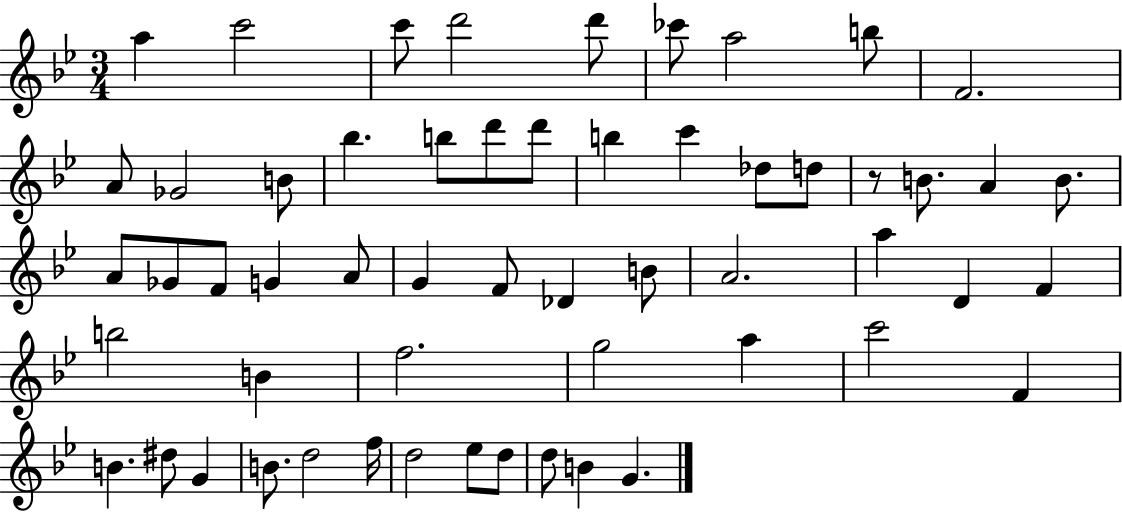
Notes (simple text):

A5/q C6/h C6/e D6/h D6/e Cb6/e A5/h B5/e F4/h. A4/e Gb4/h B4/e Bb5/q. B5/e D6/e D6/e B5/q C6/q Db5/e D5/e R/e B4/e. A4/q B4/e. A4/e Gb4/e F4/e G4/q A4/e G4/q F4/e Db4/q B4/e A4/h. A5/q D4/q F4/q B5/h B4/q F5/h. G5/h A5/q C6/h F4/q B4/q. D#5/e G4/q B4/e. D5/h F5/s D5/h Eb5/e D5/e D5/e B4/q G4/q.